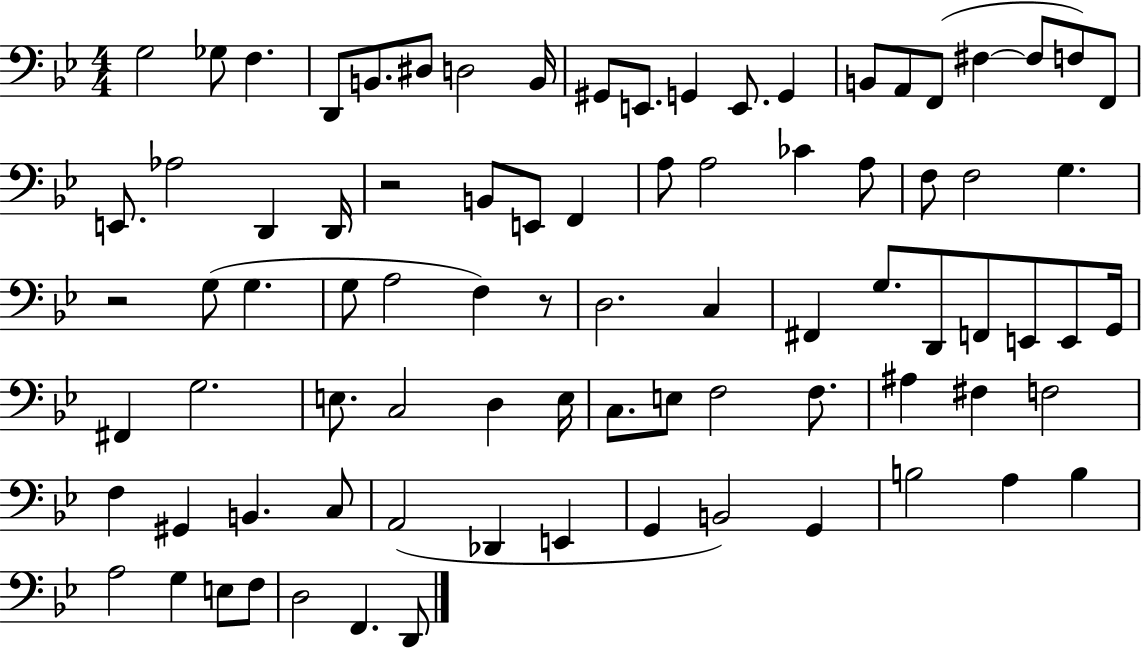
G3/h Gb3/e F3/q. D2/e B2/e. D#3/e D3/h B2/s G#2/e E2/e. G2/q E2/e. G2/q B2/e A2/e F2/e F#3/q F#3/e F3/e F2/e E2/e. Ab3/h D2/q D2/s R/h B2/e E2/e F2/q A3/e A3/h Cb4/q A3/e F3/e F3/h G3/q. R/h G3/e G3/q. G3/e A3/h F3/q R/e D3/h. C3/q F#2/q G3/e. D2/e F2/e E2/e E2/e G2/s F#2/q G3/h. E3/e. C3/h D3/q E3/s C3/e. E3/e F3/h F3/e. A#3/q F#3/q F3/h F3/q G#2/q B2/q. C3/e A2/h Db2/q E2/q G2/q B2/h G2/q B3/h A3/q B3/q A3/h G3/q E3/e F3/e D3/h F2/q. D2/e